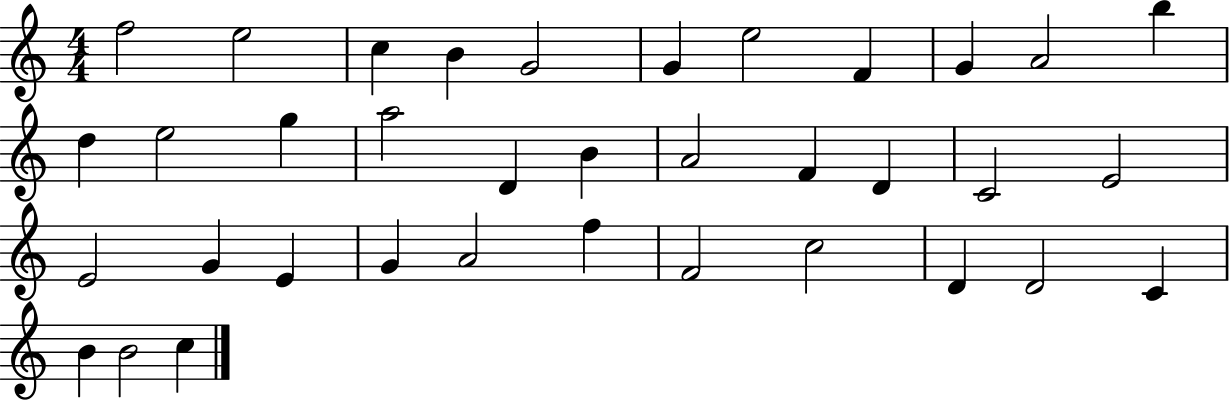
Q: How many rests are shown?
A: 0